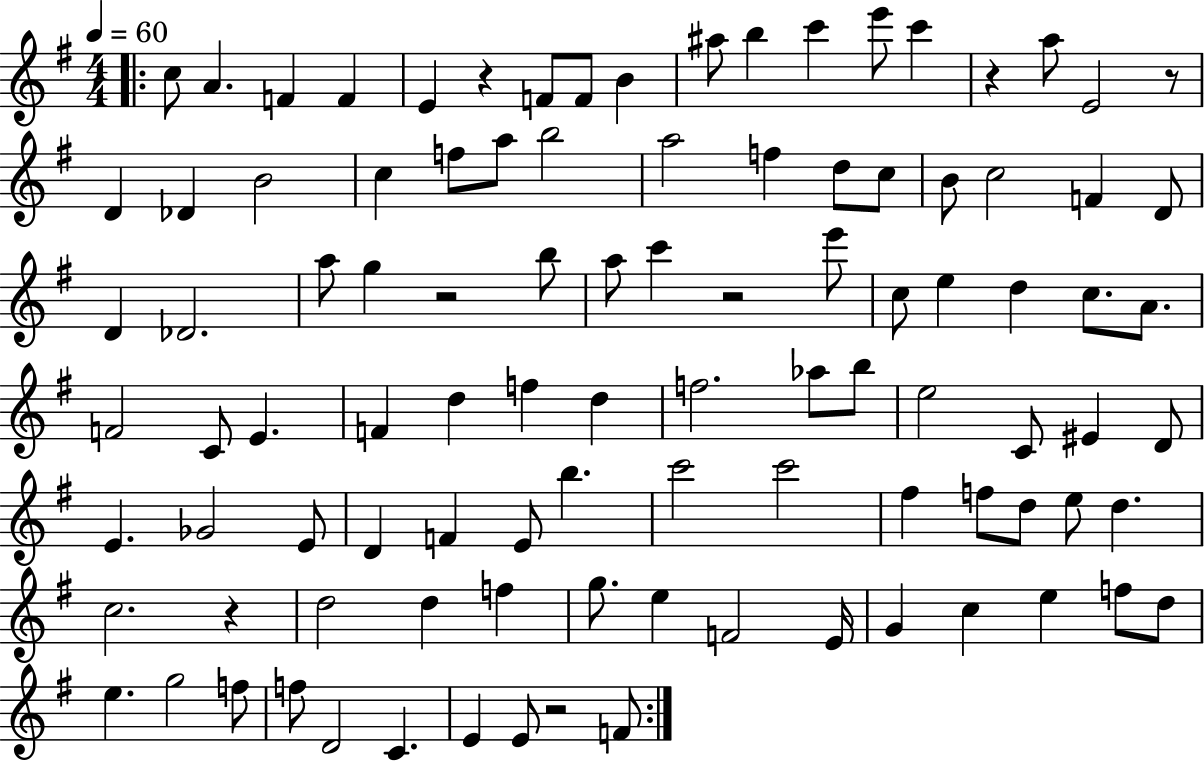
{
  \clef treble
  \numericTimeSignature
  \time 4/4
  \key g \major
  \tempo 4 = 60
  \repeat volta 2 { \bar ".|:" c''8 a'4. f'4 f'4 | e'4 r4 f'8 f'8 b'4 | ais''8 b''4 c'''4 e'''8 c'''4 | r4 a''8 e'2 r8 | \break d'4 des'4 b'2 | c''4 f''8 a''8 b''2 | a''2 f''4 d''8 c''8 | b'8 c''2 f'4 d'8 | \break d'4 des'2. | a''8 g''4 r2 b''8 | a''8 c'''4 r2 e'''8 | c''8 e''4 d''4 c''8. a'8. | \break f'2 c'8 e'4. | f'4 d''4 f''4 d''4 | f''2. aes''8 b''8 | e''2 c'8 eis'4 d'8 | \break e'4. ges'2 e'8 | d'4 f'4 e'8 b''4. | c'''2 c'''2 | fis''4 f''8 d''8 e''8 d''4. | \break c''2. r4 | d''2 d''4 f''4 | g''8. e''4 f'2 e'16 | g'4 c''4 e''4 f''8 d''8 | \break e''4. g''2 f''8 | f''8 d'2 c'4. | e'4 e'8 r2 f'8 | }
}